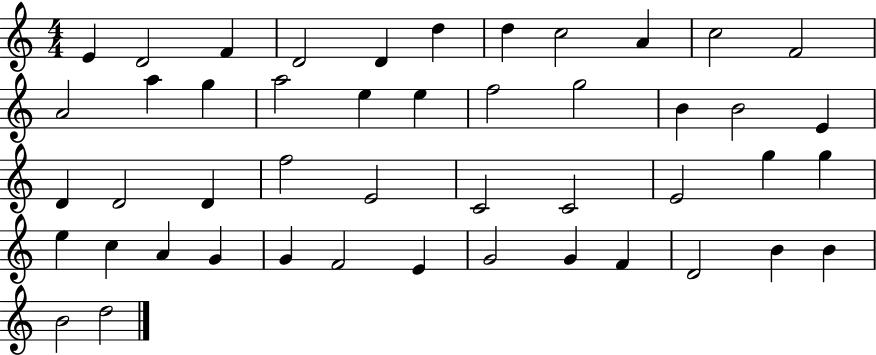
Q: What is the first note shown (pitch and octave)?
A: E4